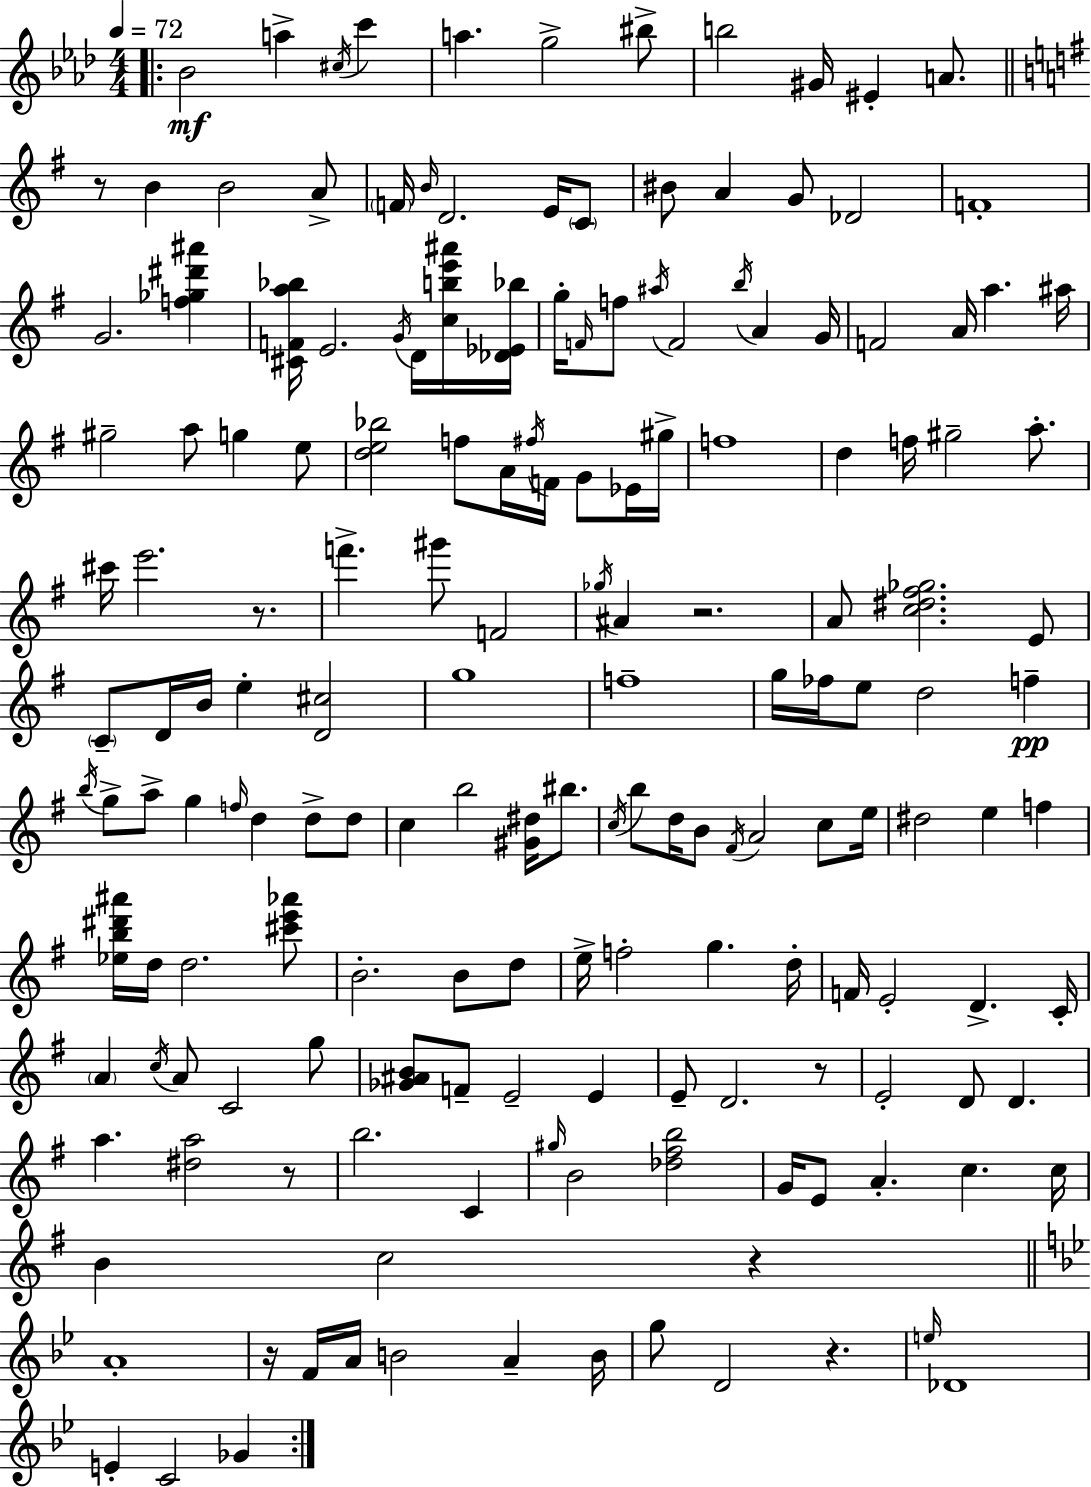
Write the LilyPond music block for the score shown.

{
  \clef treble
  \numericTimeSignature
  \time 4/4
  \key f \minor
  \tempo 4 = 72
  \repeat volta 2 { \bar ".|:" bes'2\mf a''4-> \acciaccatura { cis''16 } c'''4 | a''4. g''2-> bis''8-> | b''2 gis'16 eis'4-. a'8. | \bar "||" \break \key g \major r8 b'4 b'2 a'8-> | \parenthesize f'16 \grace { b'16 } d'2. e'16 \parenthesize c'8 | bis'8 a'4 g'8 des'2 | f'1-. | \break g'2. <f'' ges'' dis''' ais'''>4 | <cis' f' a'' bes''>16 e'2. \acciaccatura { g'16 } d'16 <c'' b'' e''' ais'''>16 <des' ees' bes''>16 | g''16-. \grace { f'16 } f''8 \acciaccatura { ais''16 } f'2 \acciaccatura { b''16 } a'4 g'16 | f'2 a'16 a''4. ais''16 | \break gis''2-- a''8 g''4 e''8 | <d'' e'' bes''>2 f''8 a'16 \acciaccatura { fis''16 } f'16 g'8 ees'16 gis''16-> | f''1 | d''4 f''16 gis''2-- a''8.-. | \break cis'''16 e'''2. r8. | f'''4.-> gis'''8 f'2 | \acciaccatura { ges''16 } ais'4 r2. | a'8 <c'' dis'' fis'' ges''>2. e'8 | \break \parenthesize c'8-- d'16 b'16 e''4-. <d' cis''>2 | g''1 | f''1-- | g''16 fes''16 e''8 d''2 f''4--\pp | \break \acciaccatura { b''16 } g''8-> a''8-> g''4 \grace { f''16 } d''4 d''8-> d''8 | c''4 b''2 <gis' dis''>16 bis''8. | \acciaccatura { c''16 } b''8 d''16 b'8 \acciaccatura { fis'16 } a'2 c''8 e''16 | dis''2 e''4 f''4 | \break <ees'' b'' dis''' ais'''>16 d''16 d''2. <cis''' e''' aes'''>8 | b'2.-. b'8 d''8 | e''16-> f''2-. g''4. d''16-. | f'16 e'2-. d'4.-> c'16-. | \break \parenthesize a'4 \acciaccatura { c''16 } a'8 c'2 g''8 | <ges' ais' b'>8 f'8-- e'2-- e'4 | e'8-- d'2. r8 | e'2-. d'8 d'4. | \break a''4. <dis'' a''>2 r8 | b''2. c'4 | \grace { gis''16 } b'2 <des'' fis'' b''>2 | g'16 e'8 a'4.-. c''4. c''16 | \break b'4 c''2 r4 | \bar "||" \break \key bes \major a'1-. | r16 f'16 a'16 b'2 a'4-- b'16 | g''8 d'2 r4. | \grace { e''16 } des'1 | \break e'4-. c'2 ges'4 | }
}